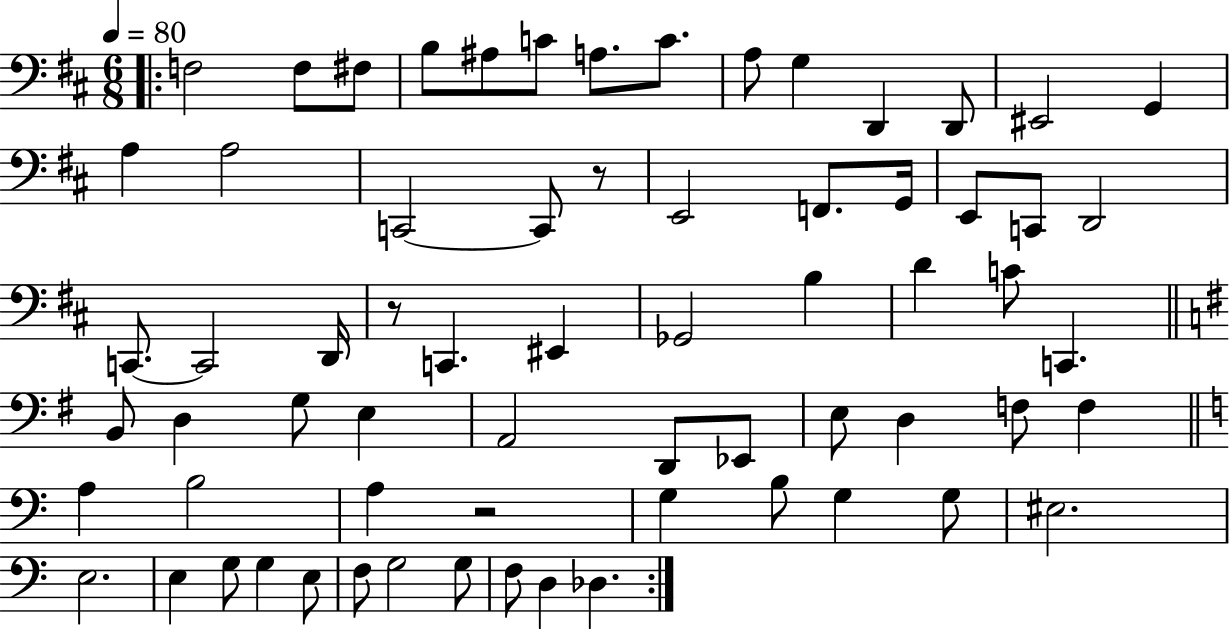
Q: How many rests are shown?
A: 3